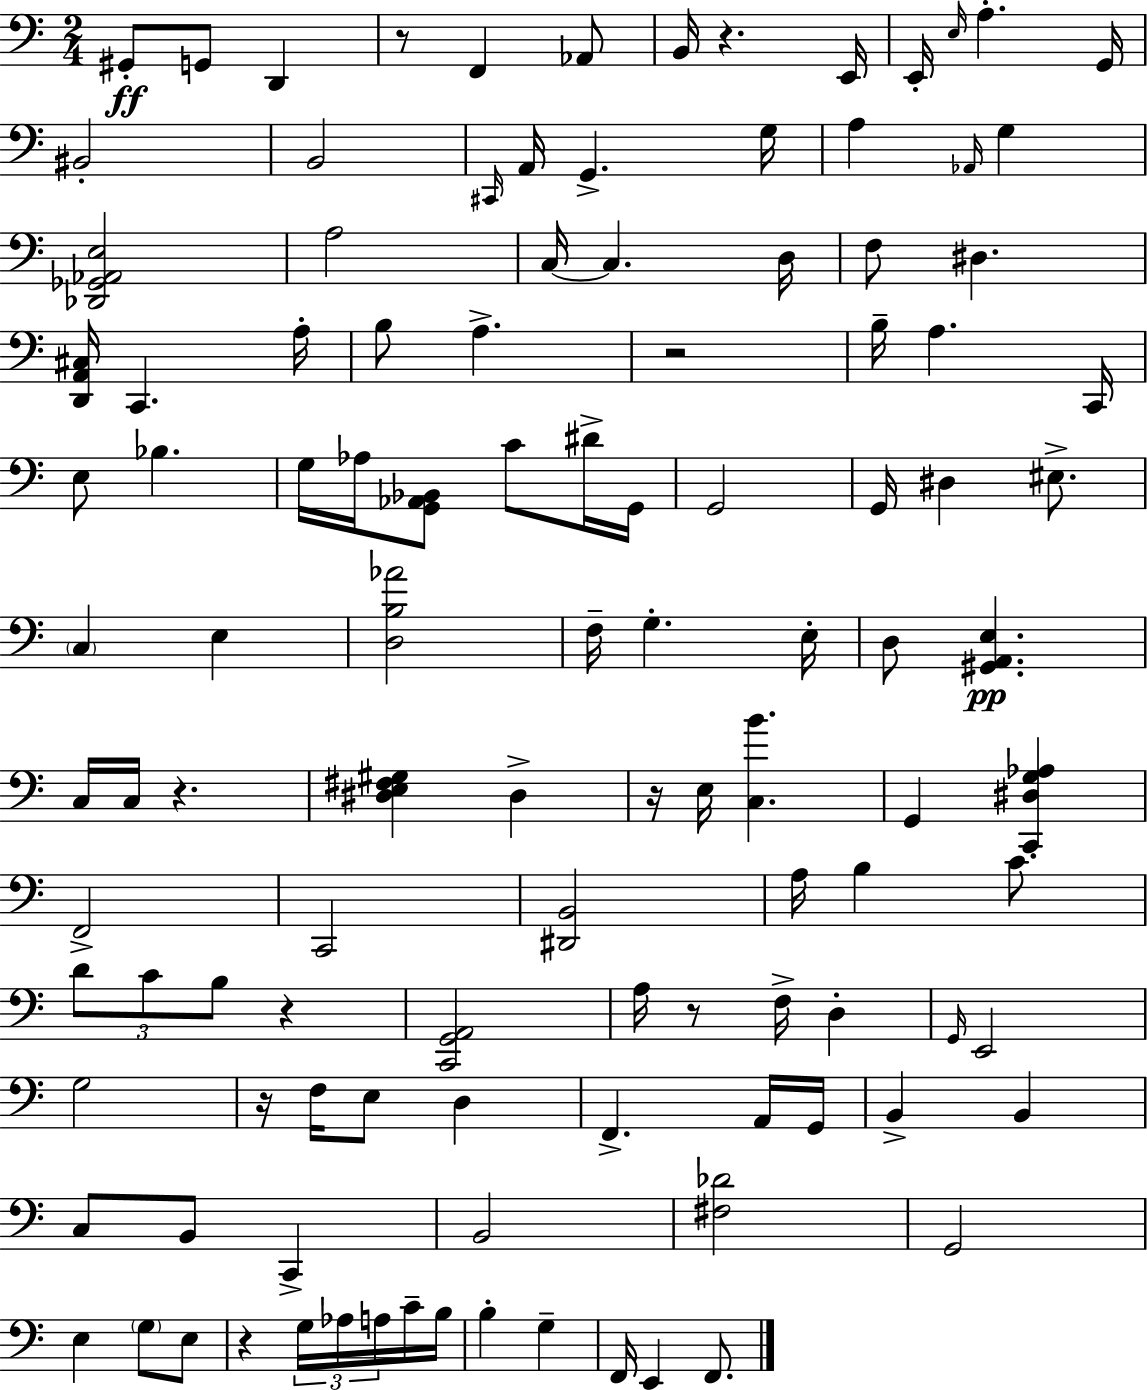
{
  \clef bass
  \numericTimeSignature
  \time 2/4
  \key a \minor
  gis,8-.\ff g,8 d,4 | r8 f,4 aes,8 | b,16 r4. e,16 | e,16-. \grace { e16 } a4.-. g,16 | \break bis,2-. | b,2 | \grace { cis,16 } a,16 g,4.-> g16 | a4 \grace { aes,16 } g4 | \break <des, ges, aes, e>2 | a2 | c16~ c4. d16 | f8 dis4. | \break <d, a, cis>16 c,4. a16-. | b8 a4.-> | r2 | b16-- a4. c,16 | \break e8 bes4. | g16 aes16 <g, aes, bes,>8 c'8 dis'16-> g,16 | g,2 | g,16 dis4 eis8.-> | \break \parenthesize c4 e4 | <d b aes'>2 | f16-- g4.-. e16-. | d8 <gis, a, e>4.\pp | \break c16 c16 r4. | <dis e fis gis>4 dis4-> | r16 e16 <c b'>4. | g,4 <c, dis g aes>4 | \break f,2-> | c,2 | <dis, b,>2 | a16 b4 c'8. | \break \tuplet 3/2 { d'8 c'8 b8 } r4 | <c, g, a,>2 | a16 r8 f16-> d4-. | \grace { g,16 } e,2 | \break g2 | r16 f16 e8 d4 | f,4.-> a,16 g,16 | b,4-> b,4 | \break c8 b,8 c,4-> | b,2 | <fis des'>2 | g,2 | \break e4 \parenthesize g8 e8 | r4 \tuplet 3/2 { g16 aes16 a16 } c'16-- b16 | b4-. g4-- | f,16 e,4 f,8. | \break \bar "|."
}